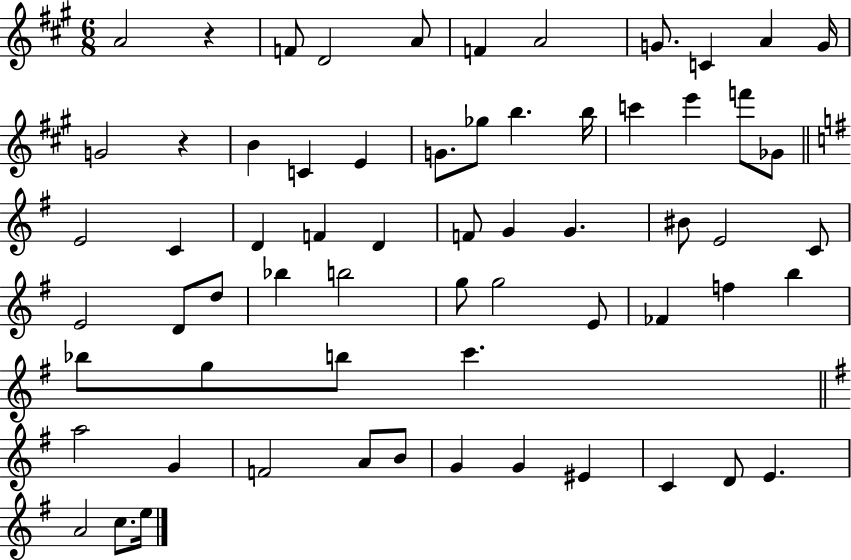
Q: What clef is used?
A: treble